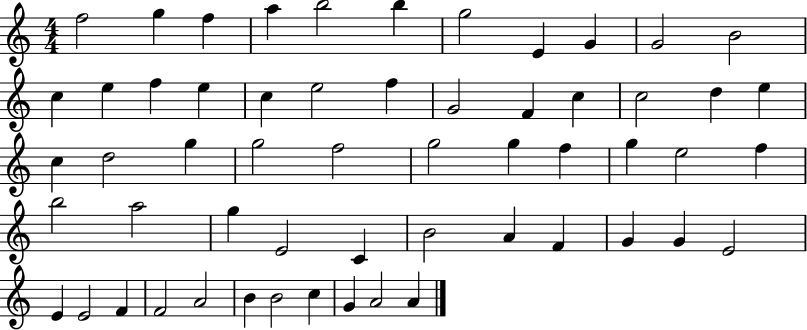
{
  \clef treble
  \numericTimeSignature
  \time 4/4
  \key c \major
  f''2 g''4 f''4 | a''4 b''2 b''4 | g''2 e'4 g'4 | g'2 b'2 | \break c''4 e''4 f''4 e''4 | c''4 e''2 f''4 | g'2 f'4 c''4 | c''2 d''4 e''4 | \break c''4 d''2 g''4 | g''2 f''2 | g''2 g''4 f''4 | g''4 e''2 f''4 | \break b''2 a''2 | g''4 e'2 c'4 | b'2 a'4 f'4 | g'4 g'4 e'2 | \break e'4 e'2 f'4 | f'2 a'2 | b'4 b'2 c''4 | g'4 a'2 a'4 | \break \bar "|."
}